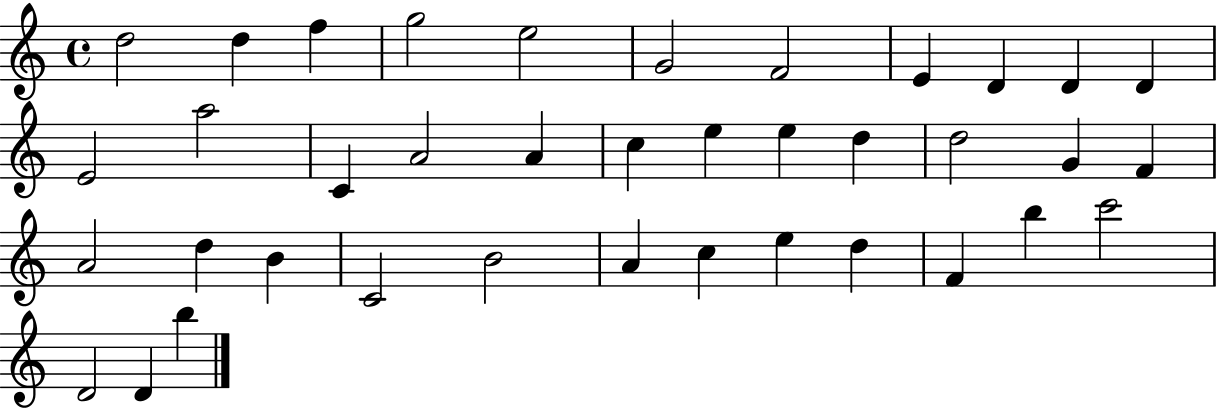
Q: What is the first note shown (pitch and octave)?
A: D5